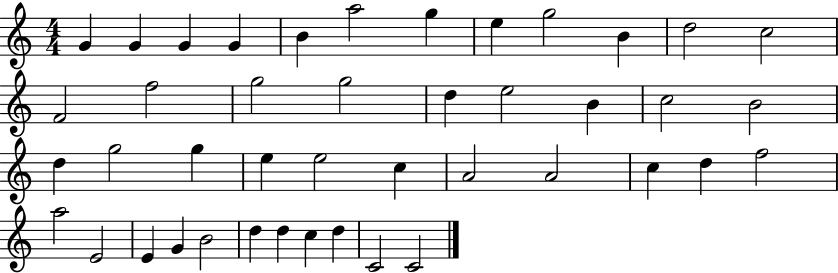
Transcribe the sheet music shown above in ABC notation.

X:1
T:
M:4/4
L:1/8
K:C
G2 G2 G2 G2 | B2 a4 g2 | e2 g4 B2 | d4 c4 |
F4 f4 | g4 g4 | d2 e4 B2 | c4 B4 |
d2 g4 g2 | e2 e4 c2 | A4 A4 | c2 d2 f4 |
a4 E4 | E2 G2 B4 | d2 d2 c2 d2 | C4 C4 |]